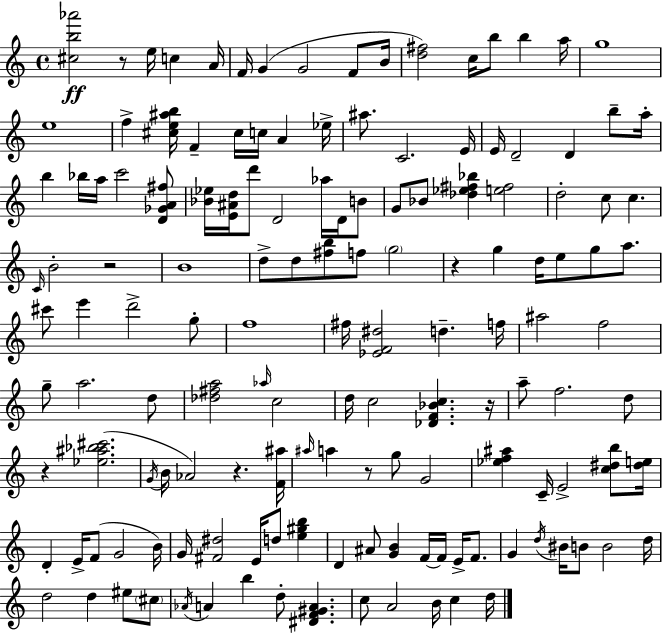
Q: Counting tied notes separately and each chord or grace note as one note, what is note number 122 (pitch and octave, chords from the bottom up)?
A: B4